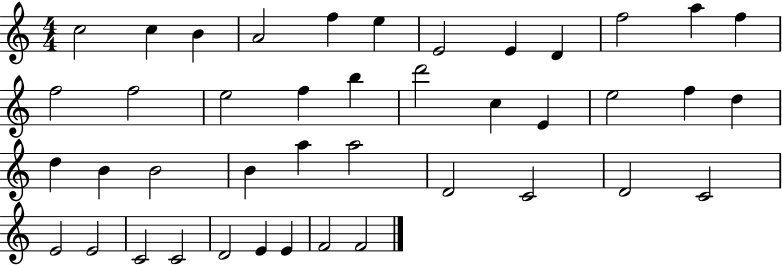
C5/h C5/q B4/q A4/h F5/q E5/q E4/h E4/q D4/q F5/h A5/q F5/q F5/h F5/h E5/h F5/q B5/q D6/h C5/q E4/q E5/h F5/q D5/q D5/q B4/q B4/h B4/q A5/q A5/h D4/h C4/h D4/h C4/h E4/h E4/h C4/h C4/h D4/h E4/q E4/q F4/h F4/h